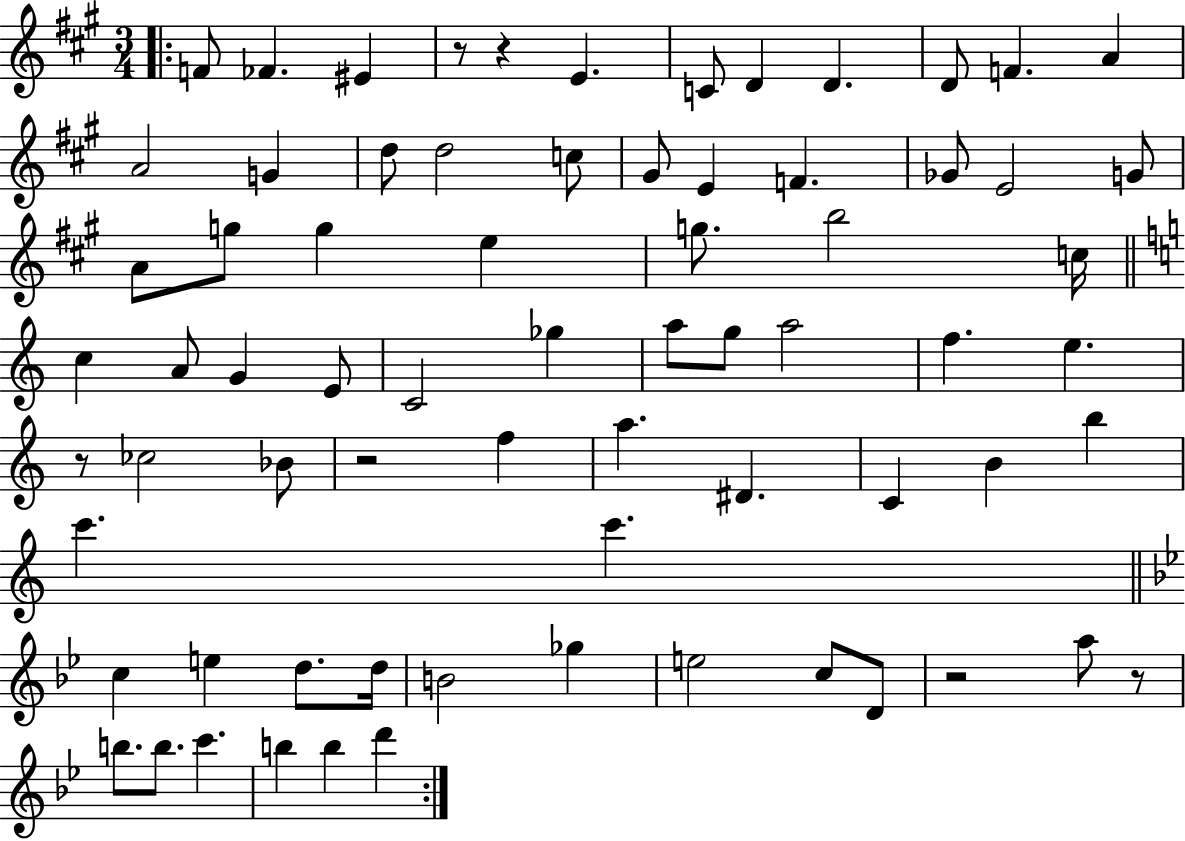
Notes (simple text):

F4/e Fb4/q. E#4/q R/e R/q E4/q. C4/e D4/q D4/q. D4/e F4/q. A4/q A4/h G4/q D5/e D5/h C5/e G#4/e E4/q F4/q. Gb4/e E4/h G4/e A4/e G5/e G5/q E5/q G5/e. B5/h C5/s C5/q A4/e G4/q E4/e C4/h Gb5/q A5/e G5/e A5/h F5/q. E5/q. R/e Cb5/h Bb4/e R/h F5/q A5/q. D#4/q. C4/q B4/q B5/q C6/q. C6/q. C5/q E5/q D5/e. D5/s B4/h Gb5/q E5/h C5/e D4/e R/h A5/e R/e B5/e. B5/e. C6/q. B5/q B5/q D6/q